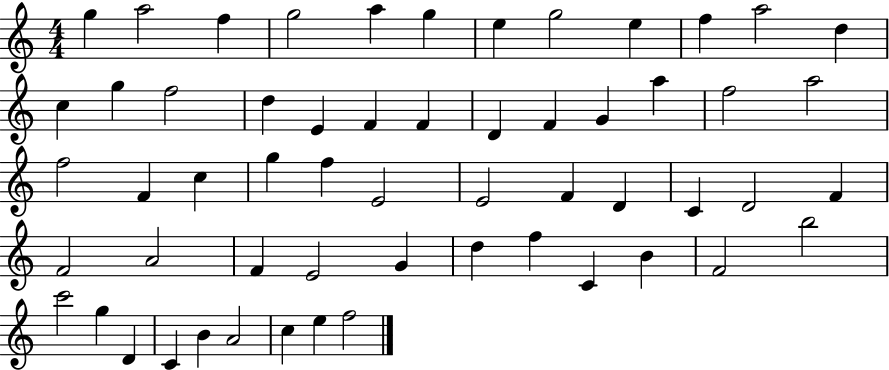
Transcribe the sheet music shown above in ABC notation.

X:1
T:
M:4/4
L:1/8
K:C
g2 a4 f2 | g4 a2 g2 | e2 g4 e2 | f2 a4 d2 |
c2 g2 f4 | d2 E2 F2 F2 | D2 F2 G2 a2 | f4 a4 |
f4 F2 c2 | g2 f2 E4 | E4 F2 D2 | C2 D4 F2 |
F4 A4 | F2 E4 G2 | d2 f2 C2 B2 | F4 b4 |
c'4 g2 D2 | C2 B2 A4 | c2 e2 f4 |]